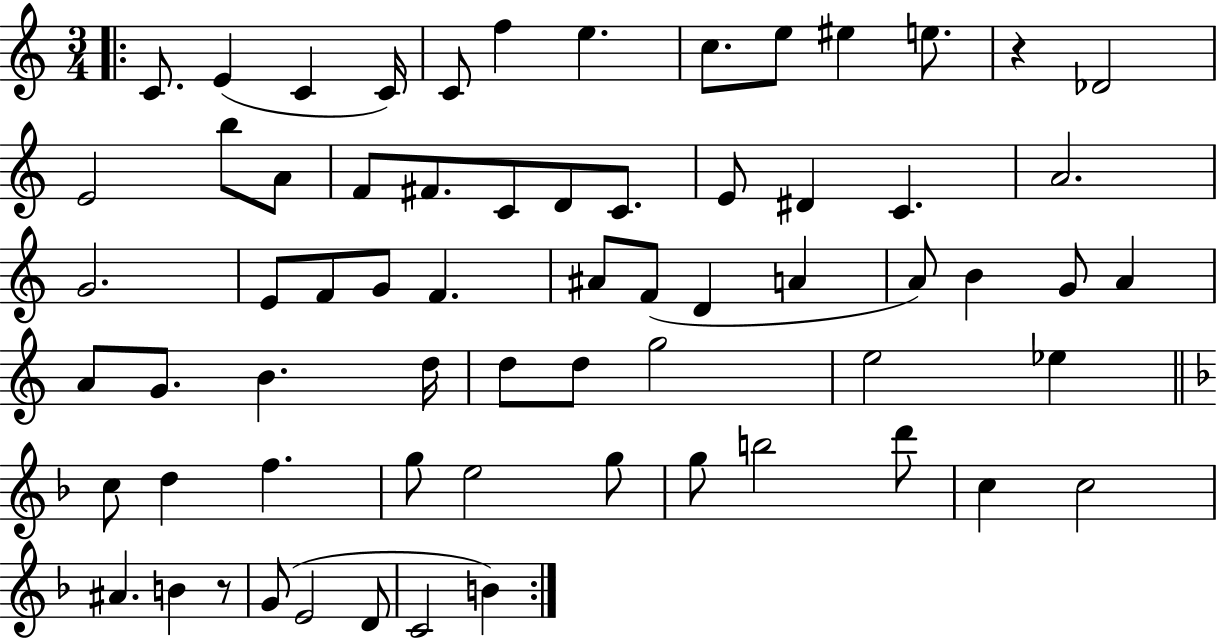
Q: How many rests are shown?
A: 2